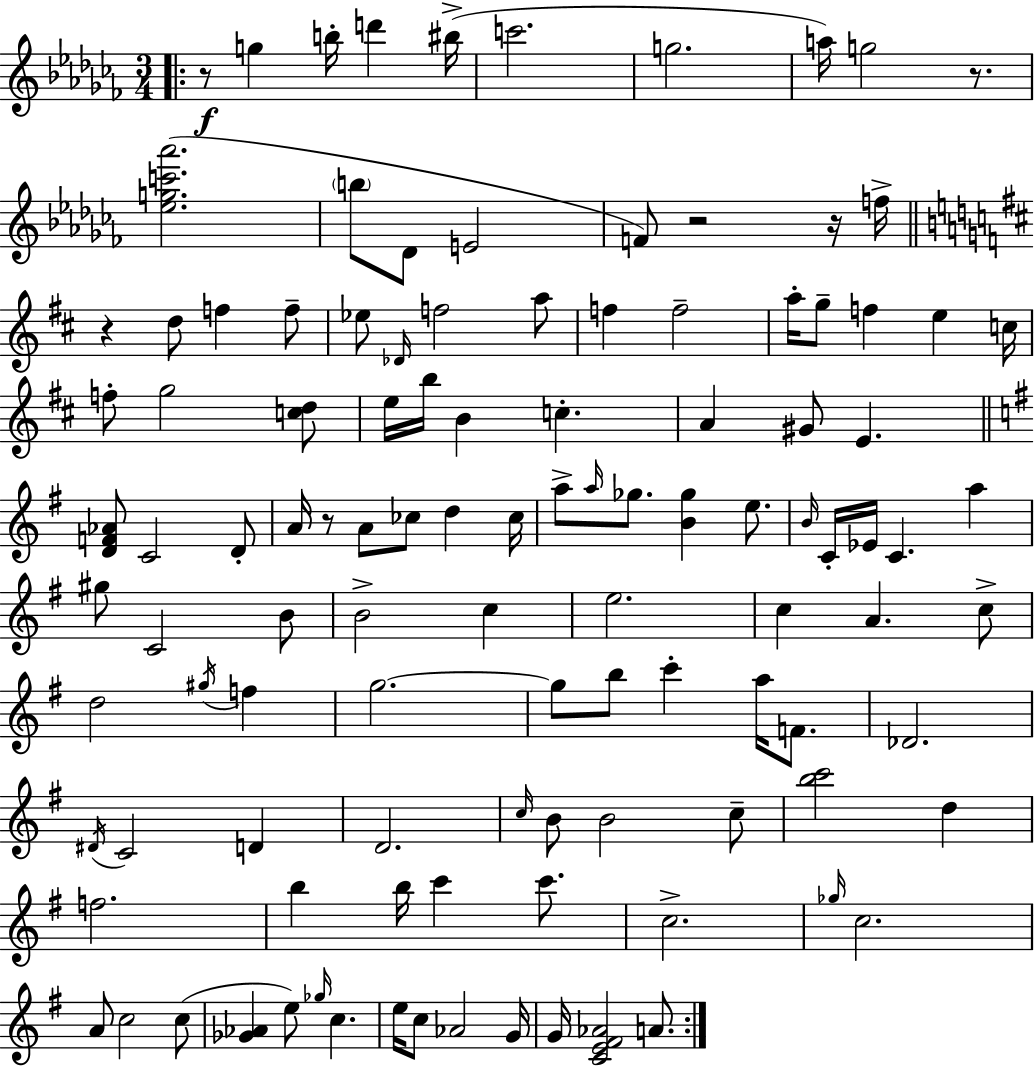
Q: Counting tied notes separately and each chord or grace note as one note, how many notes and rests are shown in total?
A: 113